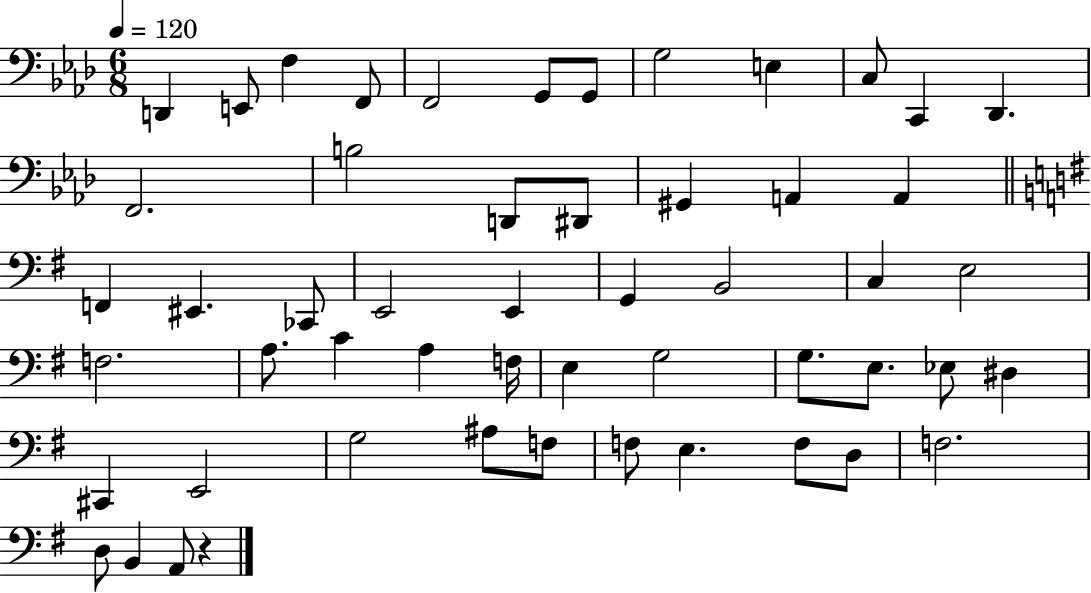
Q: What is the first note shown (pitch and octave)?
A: D2